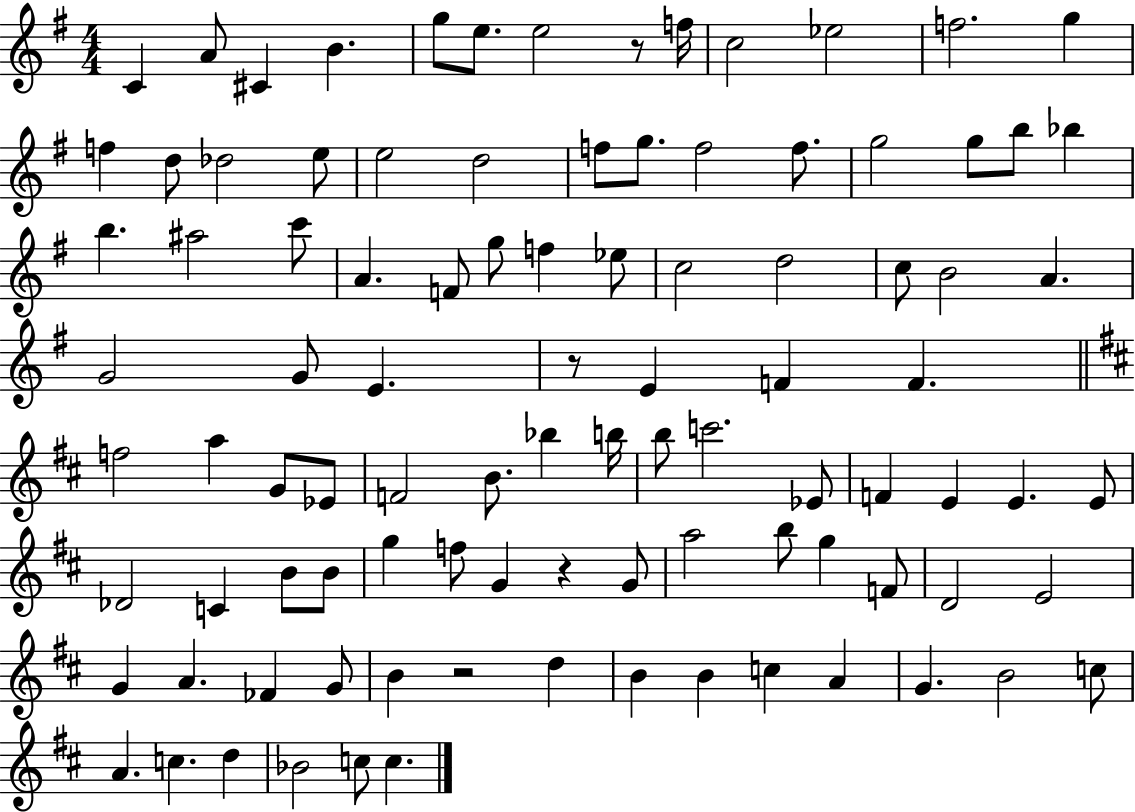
C4/q A4/e C#4/q B4/q. G5/e E5/e. E5/h R/e F5/s C5/h Eb5/h F5/h. G5/q F5/q D5/e Db5/h E5/e E5/h D5/h F5/e G5/e. F5/h F5/e. G5/h G5/e B5/e Bb5/q B5/q. A#5/h C6/e A4/q. F4/e G5/e F5/q Eb5/e C5/h D5/h C5/e B4/h A4/q. G4/h G4/e E4/q. R/e E4/q F4/q F4/q. F5/h A5/q G4/e Eb4/e F4/h B4/e. Bb5/q B5/s B5/e C6/h. Eb4/e F4/q E4/q E4/q. E4/e Db4/h C4/q B4/e B4/e G5/q F5/e G4/q R/q G4/e A5/h B5/e G5/q F4/e D4/h E4/h G4/q A4/q. Fb4/q G4/e B4/q R/h D5/q B4/q B4/q C5/q A4/q G4/q. B4/h C5/e A4/q. C5/q. D5/q Bb4/h C5/e C5/q.